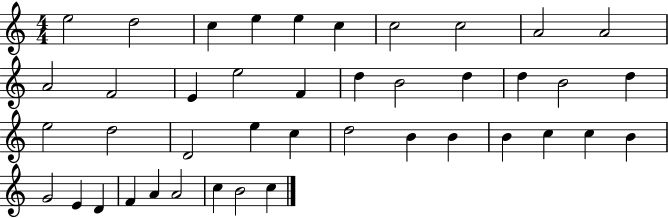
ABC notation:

X:1
T:
M:4/4
L:1/8
K:C
e4 d4 | c2 e2 e2 c2 | c4 c4 | A4 A4 |
A4 F4 | E2 e4 F2 | d2 B4 d2 | d2 B4 d2 |
e4 d4 | D4 e2 c2 | d4 B2 B2 | B2 c2 c2 B2 |
G4 E2 D2 | F2 A2 A4 | c2 B4 c2 |]